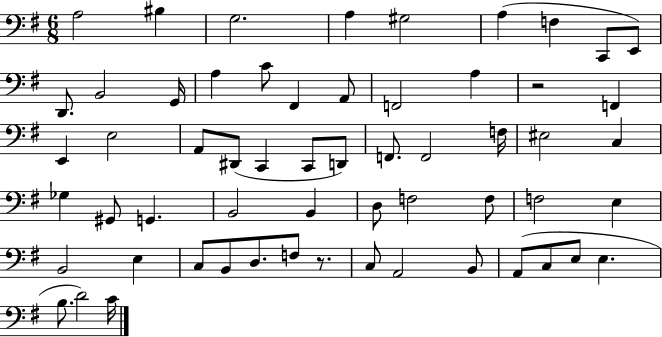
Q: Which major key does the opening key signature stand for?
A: G major